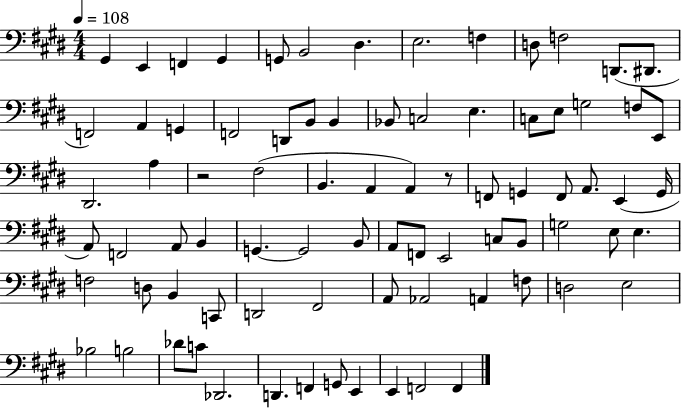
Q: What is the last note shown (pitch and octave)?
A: F2